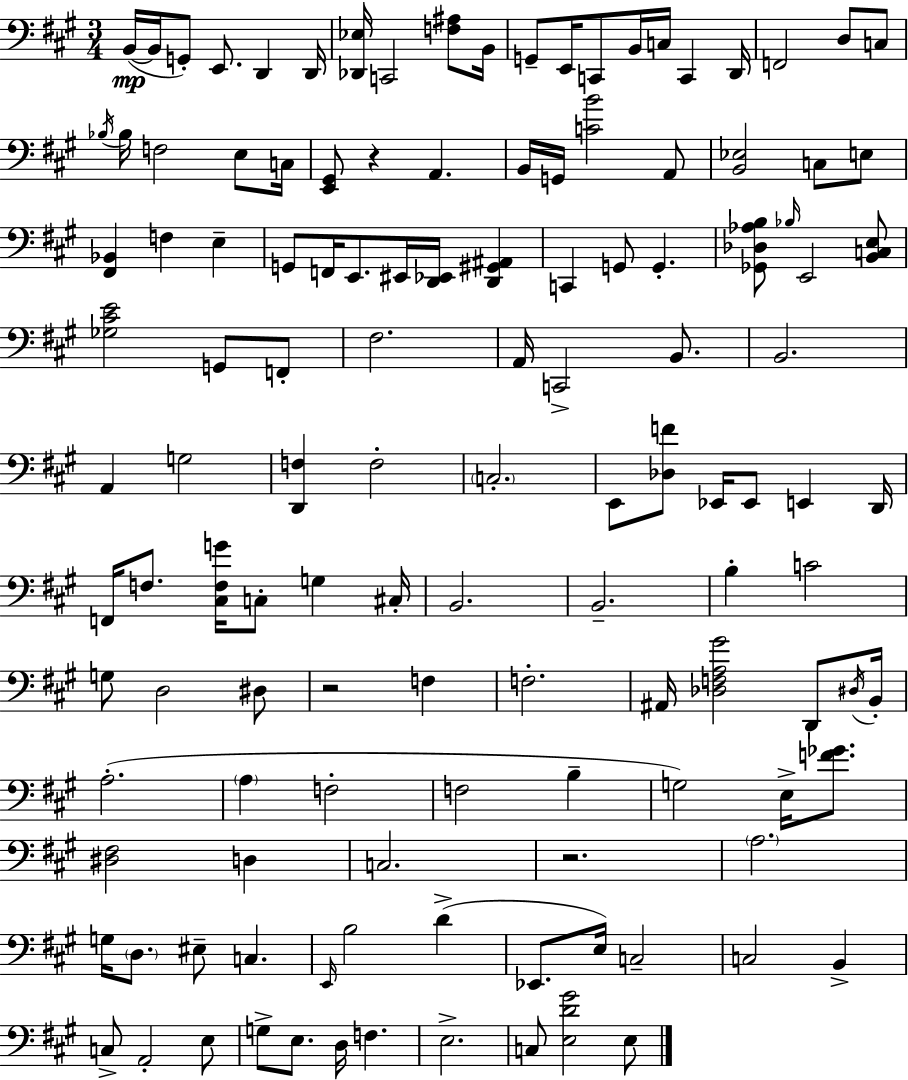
{
  \clef bass
  \numericTimeSignature
  \time 3/4
  \key a \major
  b,16~(\mp b,16 g,8-.) e,8. d,4 d,16 | <des, ees>16 c,2 <f ais>8 b,16 | g,8-- e,16 c,8 b,16 c16 c,4 d,16 | f,2 d8 c8 | \break \acciaccatura { bes16 } bes16 f2 e8 c16 | <e, gis,>8 r4 a,4. | b,16 g,16 <c' b'>2 a,8 | <b, ees>2 c8 e8 | \break <fis, bes,>4 f4 e4-- | g,8 f,16 e,8. eis,16 <d, ees,>16 <d, gis, ais,>4 | c,4 g,8 g,4.-. | <ges, des aes b>8 \grace { bes16 } e,2 <b, c e>8 | \break <ges cis' e'>2 g,8 f,8-. | fis2. | a,16 c,2-> b,8. | b,2. | \break a,4 g2 | <d, f>4 f2-. | \parenthesize c2.-. | e,8 <des f'>8 ees,16 ees,8 e,4 d,16 | \break f,16 f8. <cis f g'>16 c8-. g4 cis16-. | b,2. | b,2.-- | b4-. c'2 | \break g8 d2 dis8 | r2 f4 | f2.-. | ais,16 <des f a gis'>2 d,8 \acciaccatura { dis16 } b,16-. | \break a2.-.( | \parenthesize a4 f2-. | f2 b4-- | g2) e16-> <f' ges'>8. | \break <dis fis>2 d4 | c2. | r2. | \parenthesize a2. | \break g16 \parenthesize d8. eis8-- c4. | \grace { e,16 } b2 d'4->( | ees,8. e16) c2-- | c2 b,4-> | \break c8-> a,2-. e8 | g8-> e8. d16 f4. | e2.-> | c8 <e d' gis'>2 e8 | \break \bar "|."
}